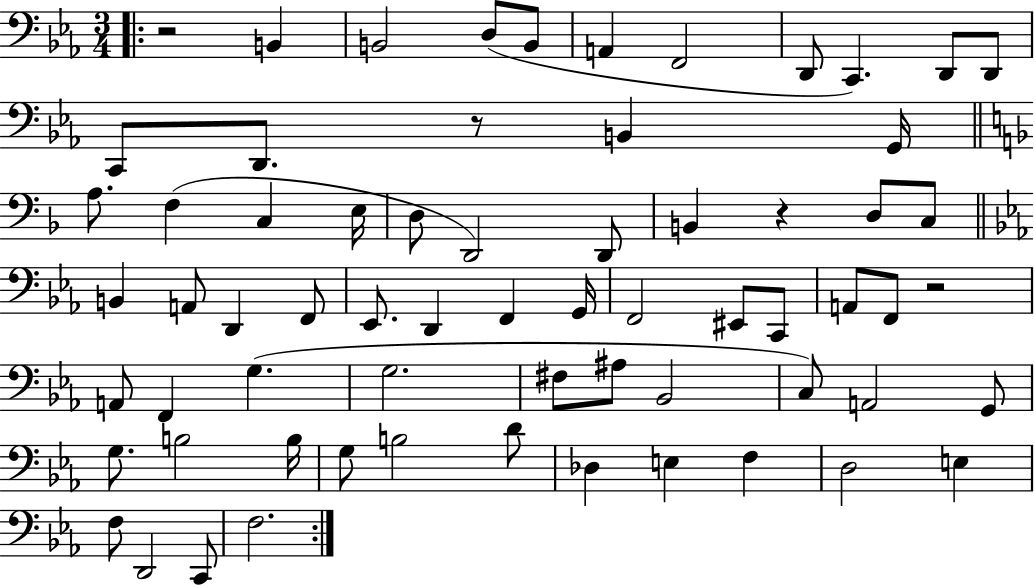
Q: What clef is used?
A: bass